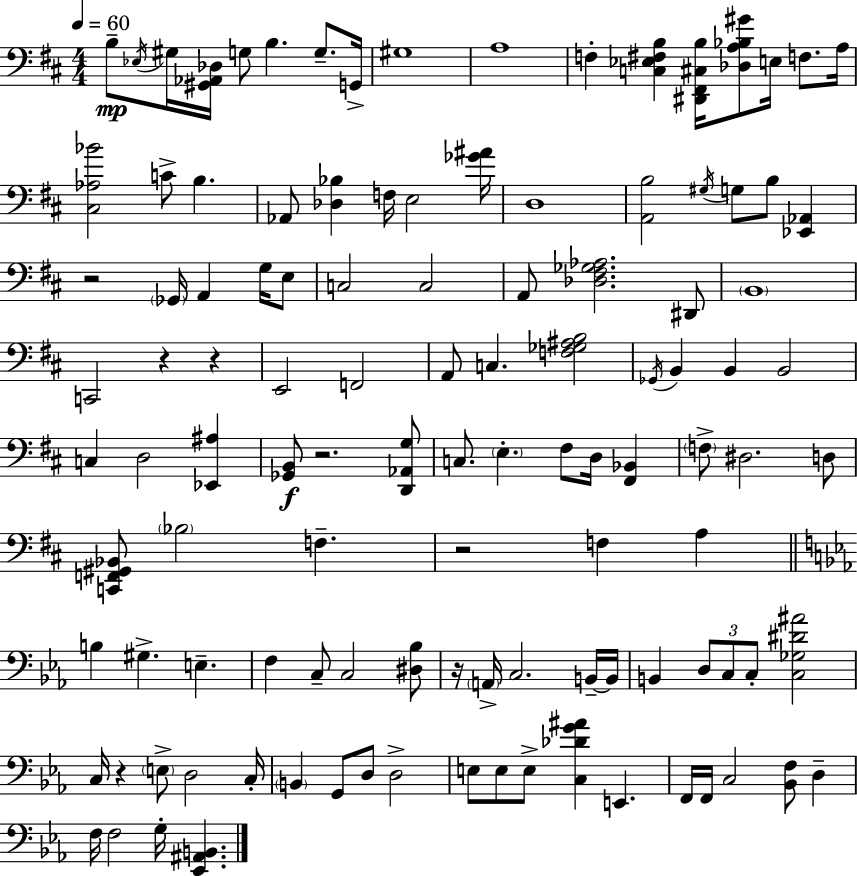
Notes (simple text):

B3/e {Eb3/s} G#3/s [G#2,Ab2,Db3]/s G3/e B3/q. G3/e. G2/s G#3/w A3/w F3/q [C3,Eb3,F#3,B3]/q [D#2,F#2,C#3,B3]/s [Db3,A3,Bb3,G#4]/e E3/s F3/e. A3/s [C#3,Ab3,Bb4]/h C4/e B3/q. Ab2/e [Db3,Bb3]/q F3/s E3/h [Gb4,A#4]/s D3/w [A2,B3]/h {G#3/s} G3/e B3/e [Eb2,Ab2]/q R/h Gb2/s A2/q G3/s E3/e C3/h C3/h A2/e [Db3,F#3,Gb3,Ab3]/h. D#2/e B2/w C2/h R/q R/q E2/h F2/h A2/e C3/q. [F3,Gb3,A#3,B3]/h {Gb2/s} B2/q B2/q B2/h C3/q D3/h [Eb2,A#3]/q [Gb2,B2]/e R/h. [D2,Ab2,G3]/e C3/e. E3/q. F#3/e D3/s [F#2,Bb2]/q F3/e D#3/h. D3/e [C2,F2,G#2,Bb2]/e Bb3/h F3/q. R/h F3/q A3/q B3/q G#3/q. E3/q. F3/q C3/e C3/h [D#3,Bb3]/e R/s A2/s C3/h. B2/s B2/s B2/q 3(D3/e C3/e C3/e) [C3,Gb3,D#4,A#4]/h C3/s R/q E3/e D3/h C3/s B2/q G2/e D3/e D3/h E3/e E3/e E3/e [C3,Db4,G4,A#4]/q E2/q. F2/s F2/s C3/h [Bb2,F3]/e D3/q F3/s F3/h G3/s [Eb2,A#2,B2]/q.